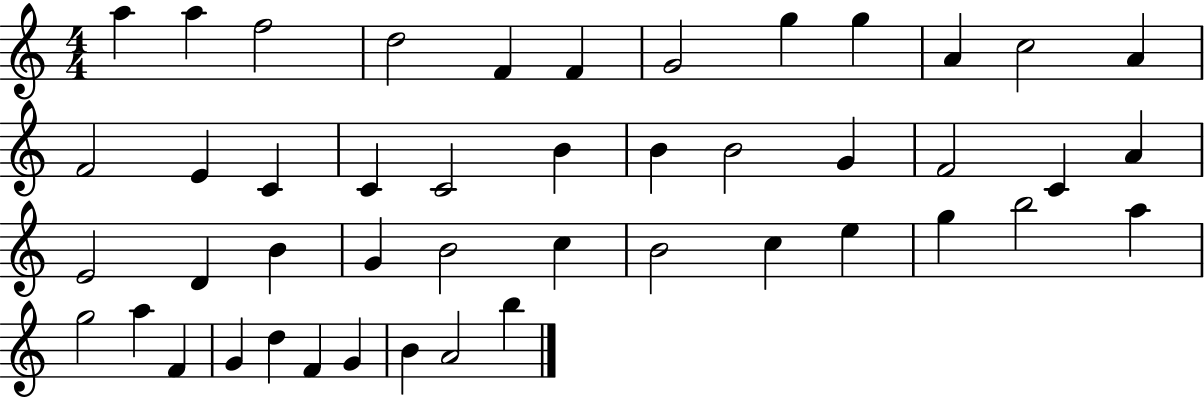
X:1
T:
M:4/4
L:1/8
K:C
a2 a2 f4 | d4 F2 F2 | G4 g2 g2 | A2 c4 A2 |
F4 E2 C2 | C2 C4 B2 | B2 B4 G2 | F4 C2 A2 |
E4 D2 B2 | G2 B4 c2 | B4 c2 e2 | g2 b4 a2 |
g4 a2 F2 | G2 d2 F2 G2 | B2 A4 b2 |]